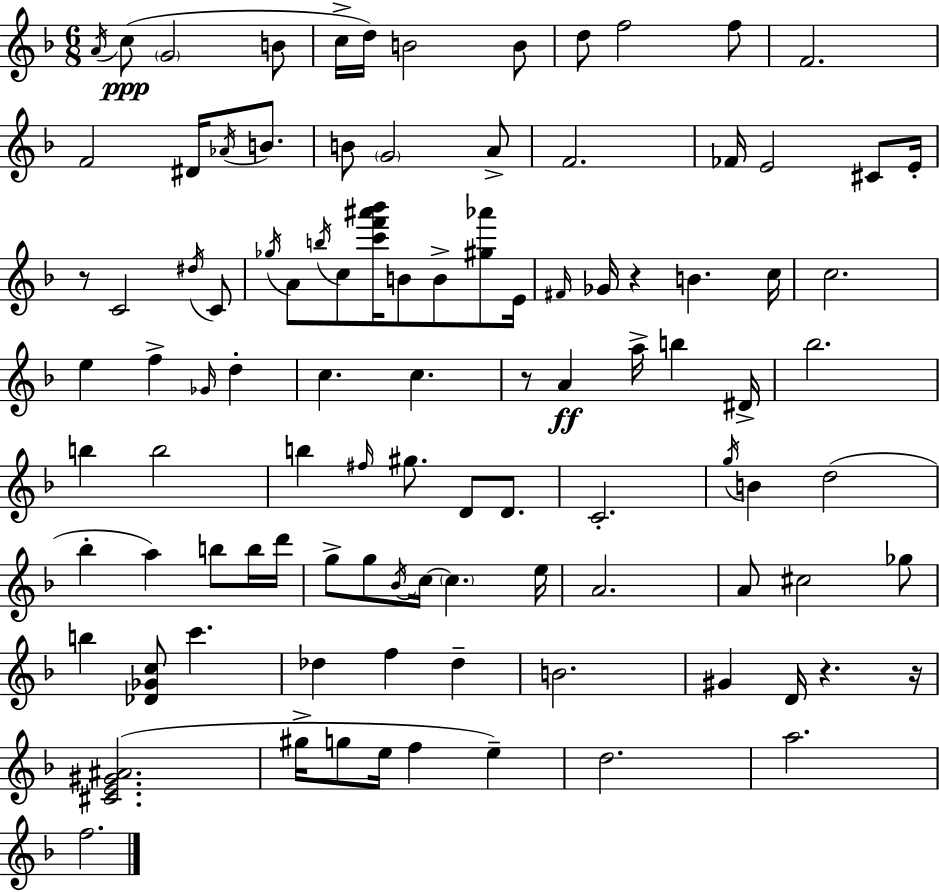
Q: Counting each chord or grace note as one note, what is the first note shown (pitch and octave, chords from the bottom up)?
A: A4